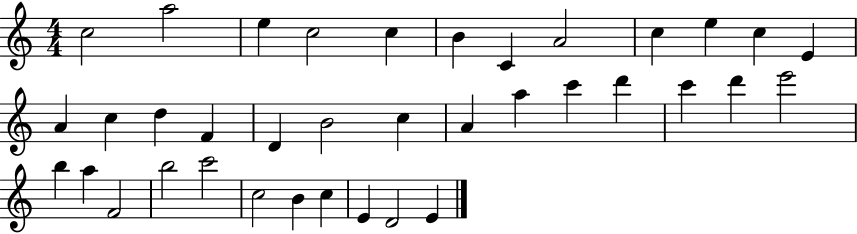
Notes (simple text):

C5/h A5/h E5/q C5/h C5/q B4/q C4/q A4/h C5/q E5/q C5/q E4/q A4/q C5/q D5/q F4/q D4/q B4/h C5/q A4/q A5/q C6/q D6/q C6/q D6/q E6/h B5/q A5/q F4/h B5/h C6/h C5/h B4/q C5/q E4/q D4/h E4/q